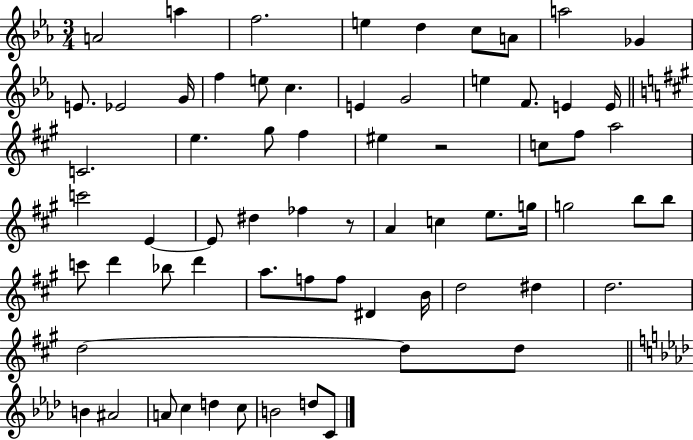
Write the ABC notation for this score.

X:1
T:
M:3/4
L:1/8
K:Eb
=A4 =a2 | f6 | =e2 d2 c =A | =a4 _G2 |
=E3/2 _E4 G/2 | f2 =e c3 | =E2 G4 | =e2 F3/2 =E2 =E/2 ||
K:A
=C6 | e3 g f2 | ^e2 z4 | =c f a4 |
=c'4 E2- | E ^d2 _f2 z | A2 =c2 e3/2 =g/2 | =g4 b b |
=c' d'2 _b d'2 | a3/2 =f =f ^D2 B/2 | d4 ^d2 | d6 |
d4- d d ||
K:Ab
=B2 ^A4 | =A c2 =d2 c | =B4 =d C |]